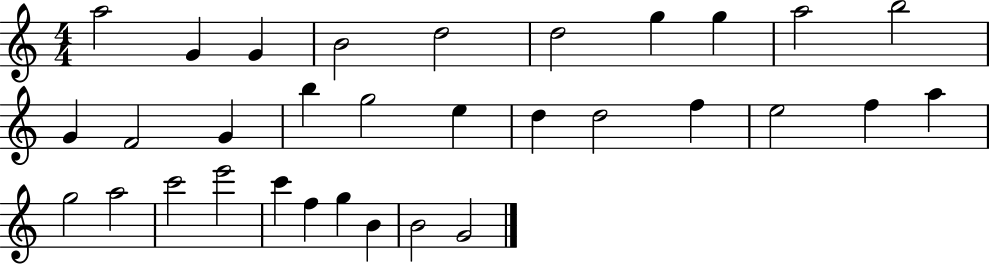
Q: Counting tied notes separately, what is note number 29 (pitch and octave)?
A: G5